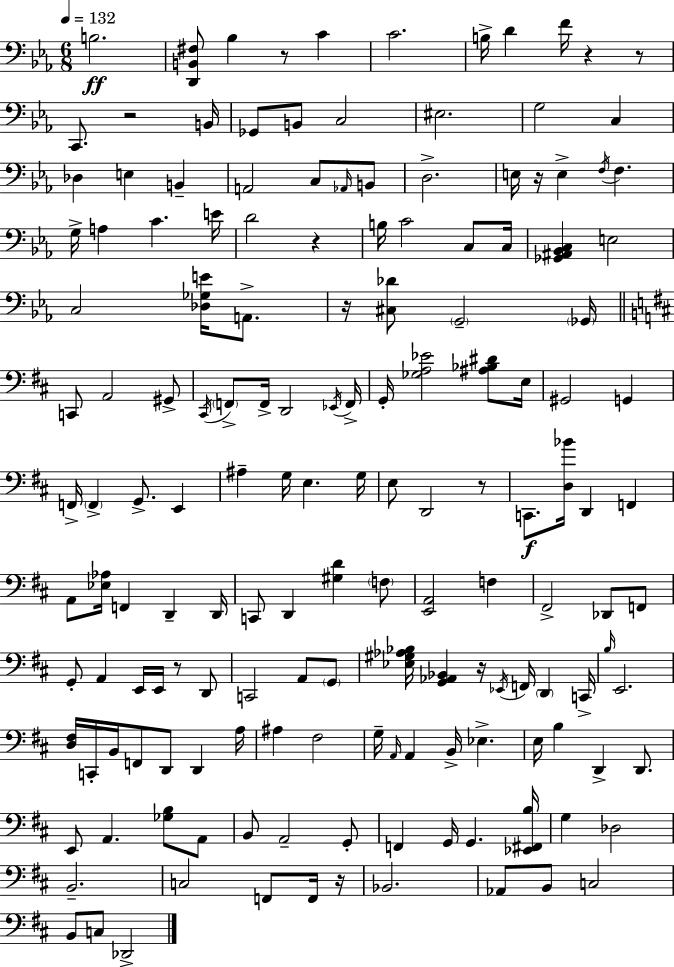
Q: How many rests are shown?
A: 11